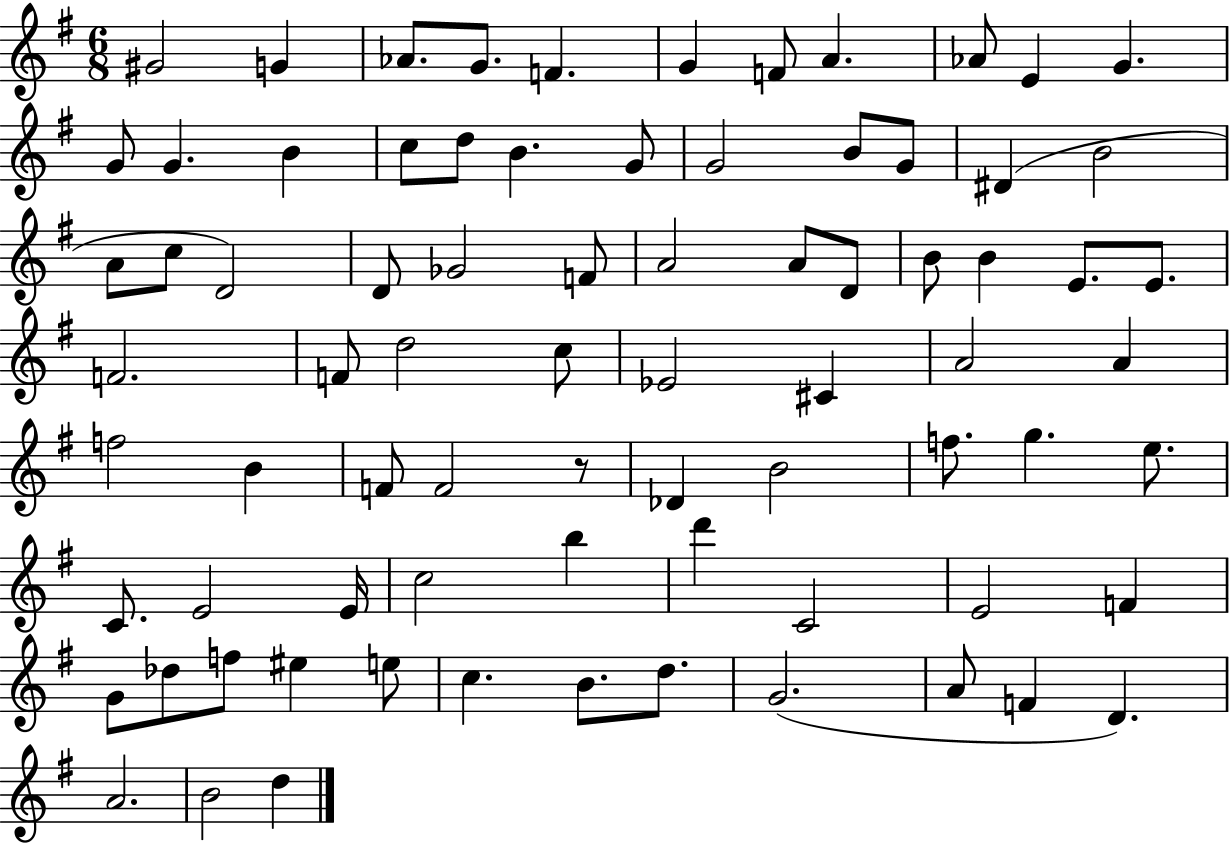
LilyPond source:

{
  \clef treble
  \numericTimeSignature
  \time 6/8
  \key g \major
  gis'2 g'4 | aes'8. g'8. f'4. | g'4 f'8 a'4. | aes'8 e'4 g'4. | \break g'8 g'4. b'4 | c''8 d''8 b'4. g'8 | g'2 b'8 g'8 | dis'4( b'2 | \break a'8 c''8 d'2) | d'8 ges'2 f'8 | a'2 a'8 d'8 | b'8 b'4 e'8. e'8. | \break f'2. | f'8 d''2 c''8 | ees'2 cis'4 | a'2 a'4 | \break f''2 b'4 | f'8 f'2 r8 | des'4 b'2 | f''8. g''4. e''8. | \break c'8. e'2 e'16 | c''2 b''4 | d'''4 c'2 | e'2 f'4 | \break g'8 des''8 f''8 eis''4 e''8 | c''4. b'8. d''8. | g'2.( | a'8 f'4 d'4.) | \break a'2. | b'2 d''4 | \bar "|."
}